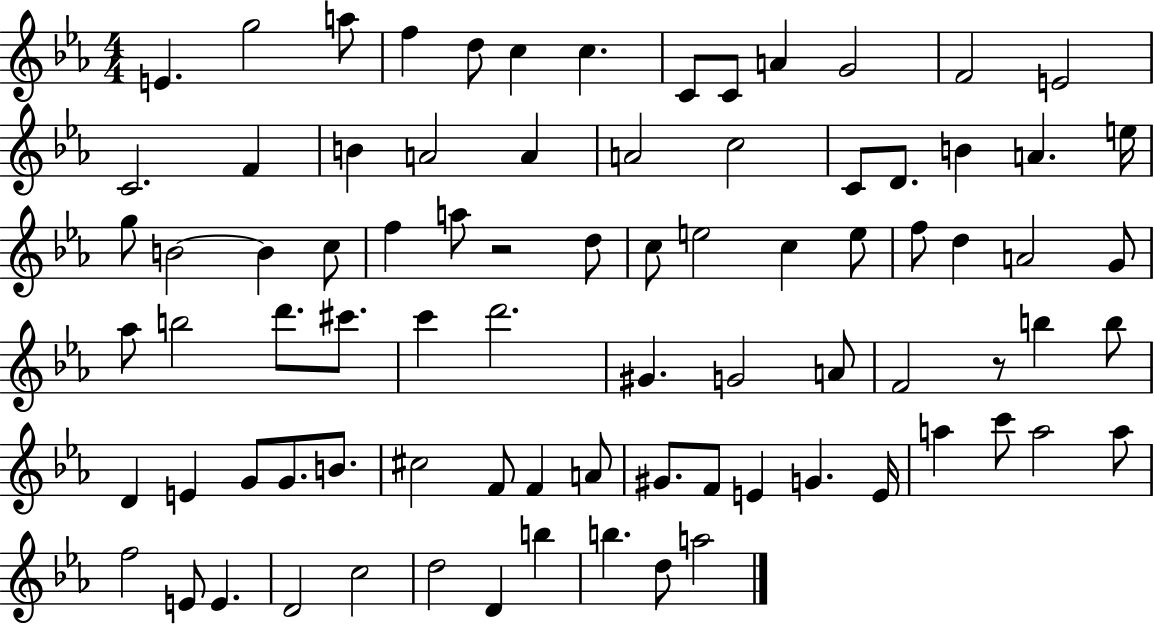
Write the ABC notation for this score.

X:1
T:
M:4/4
L:1/8
K:Eb
=E3 g4 =a | f2 d c2 c3 | C C =A2 G4 | F4 =E4 |
C6 F2 | =B2 =A4 =A2 | =A4 c4 | C D3/2 =B2 =A3 =e/2 |
g =B4- =B2 c | f2 =a z4 d | c =e4 c2 =e | f d2 =A4 G |
a =b4 d'3/2 ^c'3/2 | c'2 d'6 | ^G3 =G4 =A | F4 z =b2 =b |
D2 =E2 G G3/2 =B3/2 | ^c4 F F2 =A | ^G3/2 F =E2 =G3 =E/2 | =a2 c' =a4 =a |
f4 =E =E3 | D4 c4 | d4 D2 =b2 | =b3 d =a4 |]